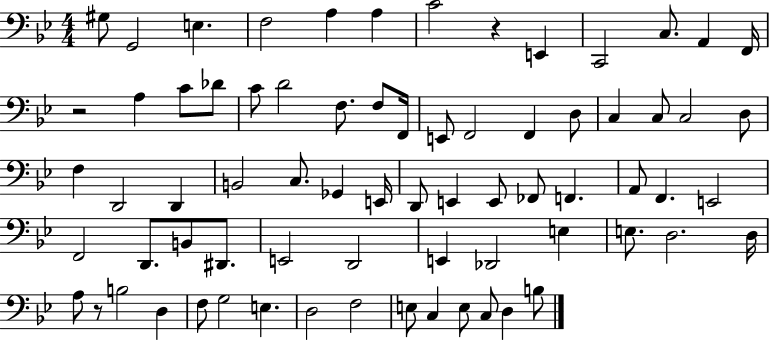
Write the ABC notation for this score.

X:1
T:
M:4/4
L:1/8
K:Bb clef=bass
^G, =G,,4 =E,3 | F,4 A,2 A,2 | C4 z2 =E,,2 | C,,4 C,3/2 A,,2 F,,/2 |
z4 A,2 C _D | C D4 F,3/2 F, F,,/2 | =E,, F,,4 F,,2 D, | C,2 C, C,4 D, |
F,2 D,,4 D,,2 | =B,,4 C,3/2 _G,,2 =E,,/2 | D,, =E,,2 =E,, _F,, =F,,3 | A,, F,,3 =E,,4 |
F,,4 D,,3/2 =B,, ^D,,3/2 | =E,,4 D,,4 | =E,,2 _D,,4 =E,2 | =E,3/2 D,6 D,/2 |
A, z =B,4 D,2 | F, G,4 =E,3 | D,4 F,4 | =E, C,2 =E, C, D,2 =B, |]